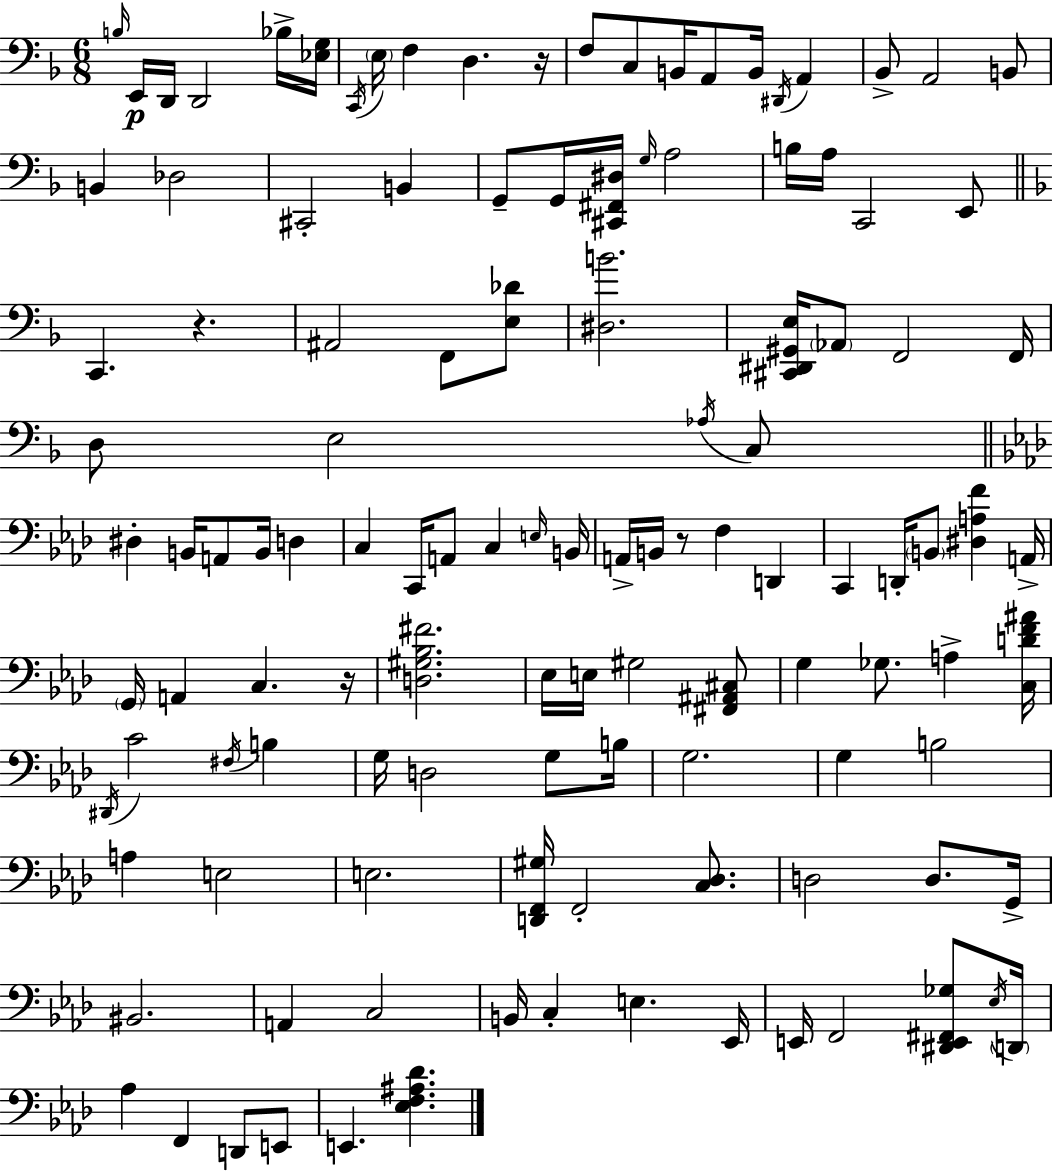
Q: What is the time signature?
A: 6/8